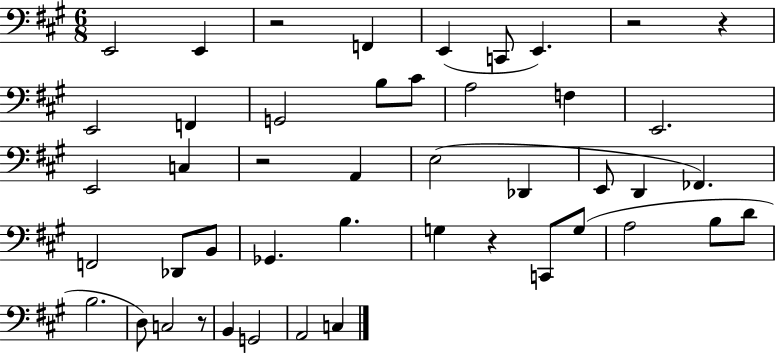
E2/h E2/q R/h F2/q E2/q C2/e E2/q. R/h R/q E2/h F2/q G2/h B3/e C#4/e A3/h F3/q E2/h. E2/h C3/q R/h A2/q E3/h Db2/q E2/e D2/q Fb2/q. F2/h Db2/e B2/e Gb2/q. B3/q. G3/q R/q C2/e G3/e A3/h B3/e D4/e B3/h. D3/e C3/h R/e B2/q G2/h A2/h C3/q